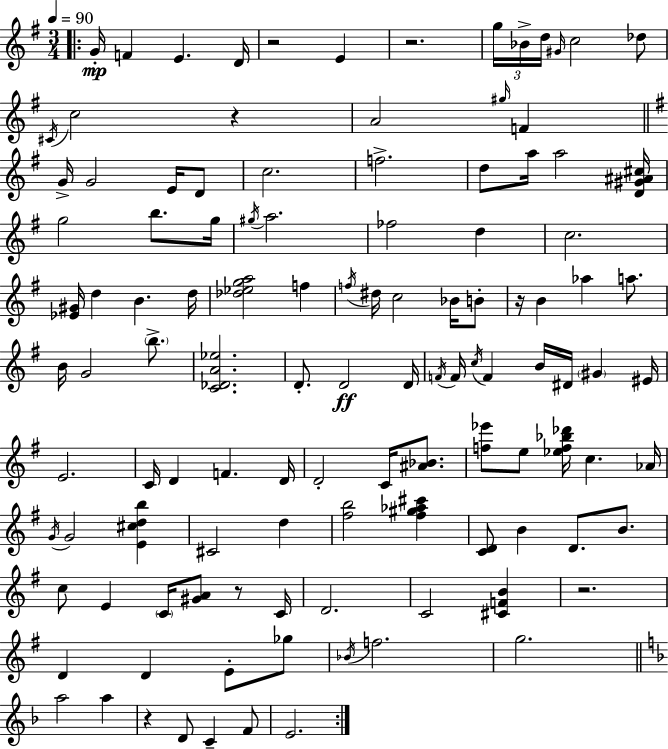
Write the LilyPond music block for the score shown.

{
  \clef treble
  \numericTimeSignature
  \time 3/4
  \key g \major
  \tempo 4 = 90
  \repeat volta 2 { \bar ".|:" g'16-.\mp f'4 e'4. d'16 | r2 e'4 | r2. | \tuplet 3/2 { g''16 bes'16-> d''16 } \grace { gis'16 } c''2 des''8 | \break \acciaccatura { cis'16 } c''2 r4 | a'2 \grace { gis''16 } f'4 | \bar "||" \break \key g \major g'16-> g'2 e'16 d'8 | c''2. | f''2.-> | d''8 a''16 a''2 <d' gis' ais' cis''>16 | \break g''2 b''8. g''16 | \acciaccatura { gis''16 } a''2. | fes''2 d''4 | c''2. | \break <ees' gis'>16 d''4 b'4. d''16 | <des'' ees'' g'' a''>2 f''4 | \acciaccatura { f''16 } dis''16 c''2 bes'16 b'8-. | r16 b'4 aes''4 a''8. | \break b'16 g'2 \parenthesize b''8.-> | <c' des' a' ees''>2. | d'8.-. d'2\ff d'16 | \acciaccatura { f'16 } f'16 \acciaccatura { c''16 } f'4 b'16 dis'16 \parenthesize gis'4 eis'16 | \break e'2. | c'16 d'4 f'4. d'16 | d'2-. c'16 <ais' bes'>8. | <f'' ees'''>8 e''8 <ees'' f'' bes'' des'''>16 c''4. aes'16 | \break \acciaccatura { g'16 } g'2 <e' cis'' d'' b''>4 | cis'2 d''4 | <fis'' b''>2 <fis'' gis'' aes'' cis'''>4 | <c' d'>8 b'4 d'8. b'8. | \break c''8 e'4 \parenthesize c'16 <gis' a'>8 r8 c'16 | d'2. | c'2 <cis' f' b'>4 | r2. | \break d'4 d'4 e'8-. ges''8 | \acciaccatura { bes'16 } f''2. | g''2. | \bar "||" \break \key f \major a''2 a''4 | r4 d'8 c'4-- f'8 | e'2. | }
}